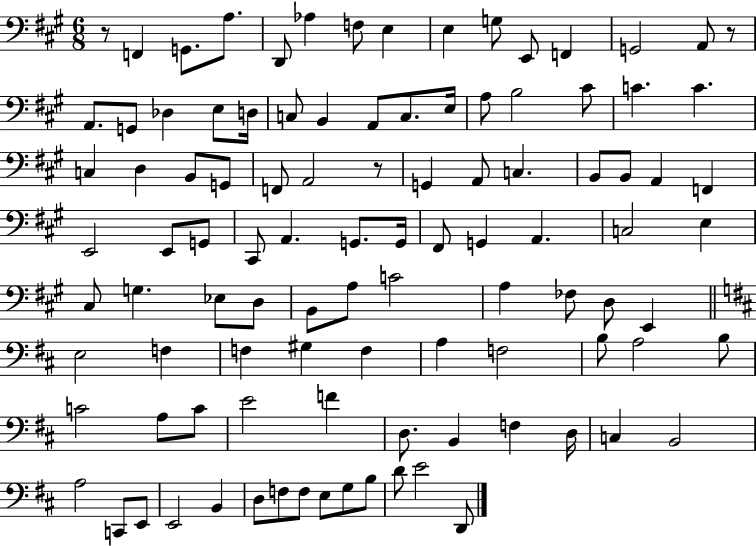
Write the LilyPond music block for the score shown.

{
  \clef bass
  \numericTimeSignature
  \time 6/8
  \key a \major
  r8 f,4 g,8. a8. | d,8 aes4 f8 e4 | e4 g8 e,8 f,4 | g,2 a,8 r8 | \break a,8. g,8 des4 e8 d16 | c8 b,4 a,8 c8. e16 | a8 b2 cis'8 | c'4. c'4. | \break c4 d4 b,8 g,8 | f,8 a,2 r8 | g,4 a,8 c4. | b,8 b,8 a,4 f,4 | \break e,2 e,8 g,8 | cis,8 a,4. g,8. g,16 | fis,8 g,4 a,4. | c2 e4 | \break cis8 g4. ees8 d8 | b,8 a8 c'2 | a4 fes8 d8 e,4 | \bar "||" \break \key d \major e2 f4 | f4 gis4 f4 | a4 f2 | b8 a2 b8 | \break c'2 a8 c'8 | e'2 f'4 | d8. b,4 f4 d16 | c4 b,2 | \break a2 c,8 e,8 | e,2 b,4 | d8 f8 f8 e8 g8 b8 | d'8 e'2 d,8 | \break \bar "|."
}